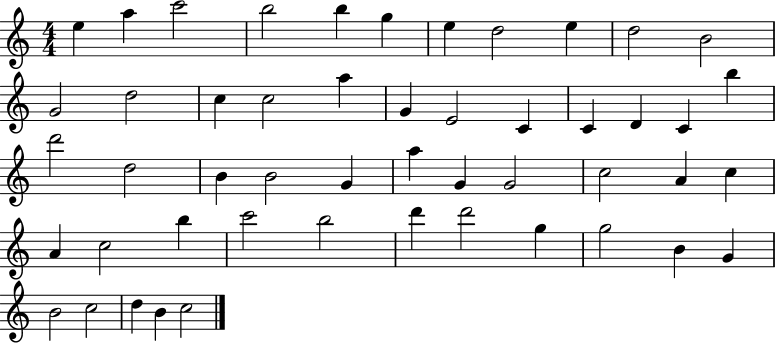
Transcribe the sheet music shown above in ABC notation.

X:1
T:
M:4/4
L:1/8
K:C
e2 a2 c'4 | b4 b2 g2 | e2 d4 e2 | d4 B4 |
G4 d4 | c2 c4 a2 | G2 E4 C2 | C2 D2 C2 b2 |
d'4 d4 | B2 B4 G2 | a2 G2 G4 | c4 A2 c2 |
A2 c4 b2 | c'4 b4 | d'2 d'4 g2 | g4 B2 G2 |
B4 c4 | d2 B2 c4 |]